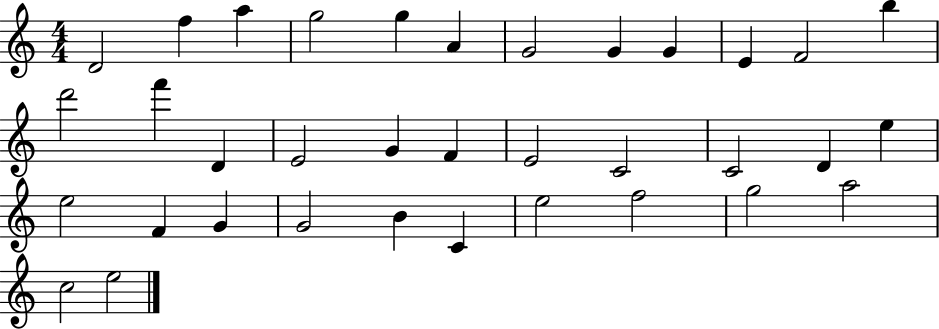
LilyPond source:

{
  \clef treble
  \numericTimeSignature
  \time 4/4
  \key c \major
  d'2 f''4 a''4 | g''2 g''4 a'4 | g'2 g'4 g'4 | e'4 f'2 b''4 | \break d'''2 f'''4 d'4 | e'2 g'4 f'4 | e'2 c'2 | c'2 d'4 e''4 | \break e''2 f'4 g'4 | g'2 b'4 c'4 | e''2 f''2 | g''2 a''2 | \break c''2 e''2 | \bar "|."
}